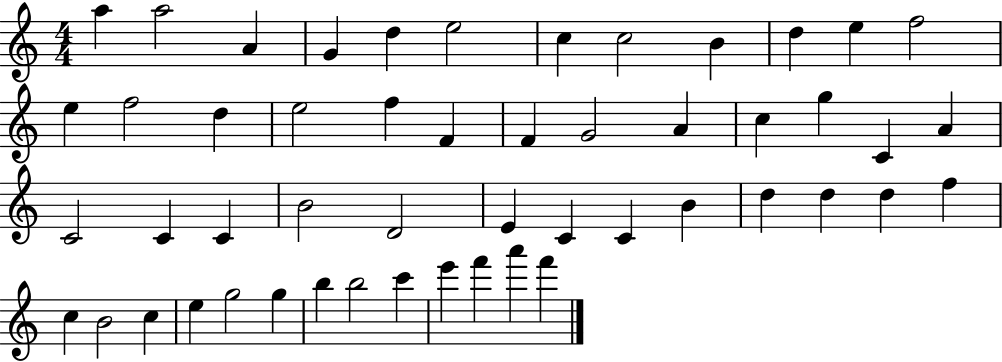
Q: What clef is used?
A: treble